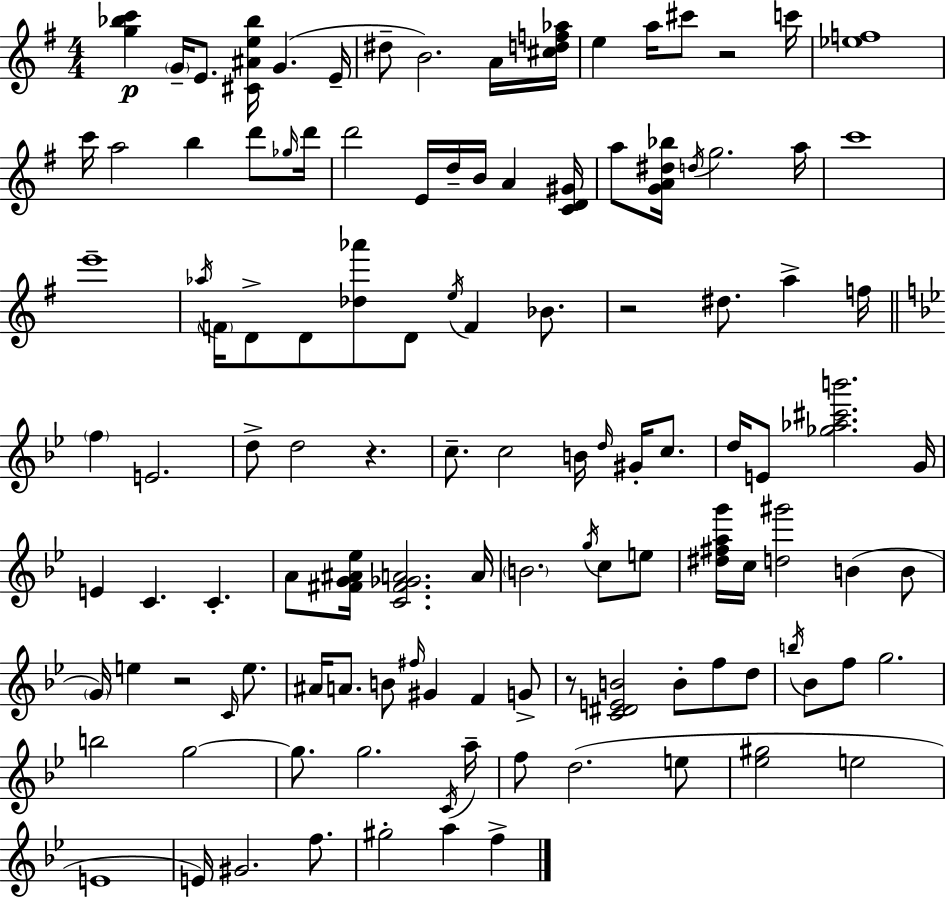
{
  \clef treble
  \numericTimeSignature
  \time 4/4
  \key e \minor
  <g'' bes'' c'''>4\p \parenthesize g'16-- e'8. <cis' ais' e'' bes''>16 g'4.( e'16-- | dis''8-- b'2.) a'16 <cis'' d'' f'' aes''>16 | e''4 a''16 cis'''8 r2 c'''16 | <ees'' f''>1 | \break c'''16 a''2 b''4 d'''8 \grace { ges''16 } d'''16 | d'''2 e'16 d''16-- b'16 a'4 <c' d' gis'>16 | a''8 <g' a' dis'' bes''>16 \acciaccatura { d''16 } g''2. a''16 | c'''1 | \break e'''1-- | \acciaccatura { aes''16 } \parenthesize f'16 d'8-> d'8 <des'' aes'''>8 d'8 \acciaccatura { e''16 } f'4 bes'8. | r2 dis''8. a''4-> f''16 | \bar "||" \break \key g \minor \parenthesize f''4 e'2. | d''8-> d''2 r4. | c''8.-- c''2 b'16 \grace { d''16 } gis'16-. c''8. | d''16 e'8 <ges'' aes'' cis''' b'''>2. g'16 | \break e'4 c'4. c'4.-. | a'8 <fis' g' ais' ees''>16 <c' fis' ges' a'>2. a'16 | \parenthesize b'2. \acciaccatura { g''16 } c''8 e''8 | <dis'' fis'' a'' g'''>16 c''16 <d'' gis'''>2 b'4( b'8 | \break \parenthesize g'16) e''4 r2 \grace { c'16 } e''8. | ais'16 a'8. b'8 \grace { fis''16 } gis'4 f'4 g'8-> | r8 <c' dis' e' b'>2 b'8-. f''8 d''8 | \acciaccatura { b''16 } bes'8 f''8 g''2. | \break b''2 g''2~ | g''8. g''2. \acciaccatura { c'16 } a''16-- | f''8 d''2.( e''8 | <ees'' gis''>2 e''2 | \break e'1 | e'16) gis'2. f''8. | gis''2-. a''4 f''4-> | \bar "|."
}